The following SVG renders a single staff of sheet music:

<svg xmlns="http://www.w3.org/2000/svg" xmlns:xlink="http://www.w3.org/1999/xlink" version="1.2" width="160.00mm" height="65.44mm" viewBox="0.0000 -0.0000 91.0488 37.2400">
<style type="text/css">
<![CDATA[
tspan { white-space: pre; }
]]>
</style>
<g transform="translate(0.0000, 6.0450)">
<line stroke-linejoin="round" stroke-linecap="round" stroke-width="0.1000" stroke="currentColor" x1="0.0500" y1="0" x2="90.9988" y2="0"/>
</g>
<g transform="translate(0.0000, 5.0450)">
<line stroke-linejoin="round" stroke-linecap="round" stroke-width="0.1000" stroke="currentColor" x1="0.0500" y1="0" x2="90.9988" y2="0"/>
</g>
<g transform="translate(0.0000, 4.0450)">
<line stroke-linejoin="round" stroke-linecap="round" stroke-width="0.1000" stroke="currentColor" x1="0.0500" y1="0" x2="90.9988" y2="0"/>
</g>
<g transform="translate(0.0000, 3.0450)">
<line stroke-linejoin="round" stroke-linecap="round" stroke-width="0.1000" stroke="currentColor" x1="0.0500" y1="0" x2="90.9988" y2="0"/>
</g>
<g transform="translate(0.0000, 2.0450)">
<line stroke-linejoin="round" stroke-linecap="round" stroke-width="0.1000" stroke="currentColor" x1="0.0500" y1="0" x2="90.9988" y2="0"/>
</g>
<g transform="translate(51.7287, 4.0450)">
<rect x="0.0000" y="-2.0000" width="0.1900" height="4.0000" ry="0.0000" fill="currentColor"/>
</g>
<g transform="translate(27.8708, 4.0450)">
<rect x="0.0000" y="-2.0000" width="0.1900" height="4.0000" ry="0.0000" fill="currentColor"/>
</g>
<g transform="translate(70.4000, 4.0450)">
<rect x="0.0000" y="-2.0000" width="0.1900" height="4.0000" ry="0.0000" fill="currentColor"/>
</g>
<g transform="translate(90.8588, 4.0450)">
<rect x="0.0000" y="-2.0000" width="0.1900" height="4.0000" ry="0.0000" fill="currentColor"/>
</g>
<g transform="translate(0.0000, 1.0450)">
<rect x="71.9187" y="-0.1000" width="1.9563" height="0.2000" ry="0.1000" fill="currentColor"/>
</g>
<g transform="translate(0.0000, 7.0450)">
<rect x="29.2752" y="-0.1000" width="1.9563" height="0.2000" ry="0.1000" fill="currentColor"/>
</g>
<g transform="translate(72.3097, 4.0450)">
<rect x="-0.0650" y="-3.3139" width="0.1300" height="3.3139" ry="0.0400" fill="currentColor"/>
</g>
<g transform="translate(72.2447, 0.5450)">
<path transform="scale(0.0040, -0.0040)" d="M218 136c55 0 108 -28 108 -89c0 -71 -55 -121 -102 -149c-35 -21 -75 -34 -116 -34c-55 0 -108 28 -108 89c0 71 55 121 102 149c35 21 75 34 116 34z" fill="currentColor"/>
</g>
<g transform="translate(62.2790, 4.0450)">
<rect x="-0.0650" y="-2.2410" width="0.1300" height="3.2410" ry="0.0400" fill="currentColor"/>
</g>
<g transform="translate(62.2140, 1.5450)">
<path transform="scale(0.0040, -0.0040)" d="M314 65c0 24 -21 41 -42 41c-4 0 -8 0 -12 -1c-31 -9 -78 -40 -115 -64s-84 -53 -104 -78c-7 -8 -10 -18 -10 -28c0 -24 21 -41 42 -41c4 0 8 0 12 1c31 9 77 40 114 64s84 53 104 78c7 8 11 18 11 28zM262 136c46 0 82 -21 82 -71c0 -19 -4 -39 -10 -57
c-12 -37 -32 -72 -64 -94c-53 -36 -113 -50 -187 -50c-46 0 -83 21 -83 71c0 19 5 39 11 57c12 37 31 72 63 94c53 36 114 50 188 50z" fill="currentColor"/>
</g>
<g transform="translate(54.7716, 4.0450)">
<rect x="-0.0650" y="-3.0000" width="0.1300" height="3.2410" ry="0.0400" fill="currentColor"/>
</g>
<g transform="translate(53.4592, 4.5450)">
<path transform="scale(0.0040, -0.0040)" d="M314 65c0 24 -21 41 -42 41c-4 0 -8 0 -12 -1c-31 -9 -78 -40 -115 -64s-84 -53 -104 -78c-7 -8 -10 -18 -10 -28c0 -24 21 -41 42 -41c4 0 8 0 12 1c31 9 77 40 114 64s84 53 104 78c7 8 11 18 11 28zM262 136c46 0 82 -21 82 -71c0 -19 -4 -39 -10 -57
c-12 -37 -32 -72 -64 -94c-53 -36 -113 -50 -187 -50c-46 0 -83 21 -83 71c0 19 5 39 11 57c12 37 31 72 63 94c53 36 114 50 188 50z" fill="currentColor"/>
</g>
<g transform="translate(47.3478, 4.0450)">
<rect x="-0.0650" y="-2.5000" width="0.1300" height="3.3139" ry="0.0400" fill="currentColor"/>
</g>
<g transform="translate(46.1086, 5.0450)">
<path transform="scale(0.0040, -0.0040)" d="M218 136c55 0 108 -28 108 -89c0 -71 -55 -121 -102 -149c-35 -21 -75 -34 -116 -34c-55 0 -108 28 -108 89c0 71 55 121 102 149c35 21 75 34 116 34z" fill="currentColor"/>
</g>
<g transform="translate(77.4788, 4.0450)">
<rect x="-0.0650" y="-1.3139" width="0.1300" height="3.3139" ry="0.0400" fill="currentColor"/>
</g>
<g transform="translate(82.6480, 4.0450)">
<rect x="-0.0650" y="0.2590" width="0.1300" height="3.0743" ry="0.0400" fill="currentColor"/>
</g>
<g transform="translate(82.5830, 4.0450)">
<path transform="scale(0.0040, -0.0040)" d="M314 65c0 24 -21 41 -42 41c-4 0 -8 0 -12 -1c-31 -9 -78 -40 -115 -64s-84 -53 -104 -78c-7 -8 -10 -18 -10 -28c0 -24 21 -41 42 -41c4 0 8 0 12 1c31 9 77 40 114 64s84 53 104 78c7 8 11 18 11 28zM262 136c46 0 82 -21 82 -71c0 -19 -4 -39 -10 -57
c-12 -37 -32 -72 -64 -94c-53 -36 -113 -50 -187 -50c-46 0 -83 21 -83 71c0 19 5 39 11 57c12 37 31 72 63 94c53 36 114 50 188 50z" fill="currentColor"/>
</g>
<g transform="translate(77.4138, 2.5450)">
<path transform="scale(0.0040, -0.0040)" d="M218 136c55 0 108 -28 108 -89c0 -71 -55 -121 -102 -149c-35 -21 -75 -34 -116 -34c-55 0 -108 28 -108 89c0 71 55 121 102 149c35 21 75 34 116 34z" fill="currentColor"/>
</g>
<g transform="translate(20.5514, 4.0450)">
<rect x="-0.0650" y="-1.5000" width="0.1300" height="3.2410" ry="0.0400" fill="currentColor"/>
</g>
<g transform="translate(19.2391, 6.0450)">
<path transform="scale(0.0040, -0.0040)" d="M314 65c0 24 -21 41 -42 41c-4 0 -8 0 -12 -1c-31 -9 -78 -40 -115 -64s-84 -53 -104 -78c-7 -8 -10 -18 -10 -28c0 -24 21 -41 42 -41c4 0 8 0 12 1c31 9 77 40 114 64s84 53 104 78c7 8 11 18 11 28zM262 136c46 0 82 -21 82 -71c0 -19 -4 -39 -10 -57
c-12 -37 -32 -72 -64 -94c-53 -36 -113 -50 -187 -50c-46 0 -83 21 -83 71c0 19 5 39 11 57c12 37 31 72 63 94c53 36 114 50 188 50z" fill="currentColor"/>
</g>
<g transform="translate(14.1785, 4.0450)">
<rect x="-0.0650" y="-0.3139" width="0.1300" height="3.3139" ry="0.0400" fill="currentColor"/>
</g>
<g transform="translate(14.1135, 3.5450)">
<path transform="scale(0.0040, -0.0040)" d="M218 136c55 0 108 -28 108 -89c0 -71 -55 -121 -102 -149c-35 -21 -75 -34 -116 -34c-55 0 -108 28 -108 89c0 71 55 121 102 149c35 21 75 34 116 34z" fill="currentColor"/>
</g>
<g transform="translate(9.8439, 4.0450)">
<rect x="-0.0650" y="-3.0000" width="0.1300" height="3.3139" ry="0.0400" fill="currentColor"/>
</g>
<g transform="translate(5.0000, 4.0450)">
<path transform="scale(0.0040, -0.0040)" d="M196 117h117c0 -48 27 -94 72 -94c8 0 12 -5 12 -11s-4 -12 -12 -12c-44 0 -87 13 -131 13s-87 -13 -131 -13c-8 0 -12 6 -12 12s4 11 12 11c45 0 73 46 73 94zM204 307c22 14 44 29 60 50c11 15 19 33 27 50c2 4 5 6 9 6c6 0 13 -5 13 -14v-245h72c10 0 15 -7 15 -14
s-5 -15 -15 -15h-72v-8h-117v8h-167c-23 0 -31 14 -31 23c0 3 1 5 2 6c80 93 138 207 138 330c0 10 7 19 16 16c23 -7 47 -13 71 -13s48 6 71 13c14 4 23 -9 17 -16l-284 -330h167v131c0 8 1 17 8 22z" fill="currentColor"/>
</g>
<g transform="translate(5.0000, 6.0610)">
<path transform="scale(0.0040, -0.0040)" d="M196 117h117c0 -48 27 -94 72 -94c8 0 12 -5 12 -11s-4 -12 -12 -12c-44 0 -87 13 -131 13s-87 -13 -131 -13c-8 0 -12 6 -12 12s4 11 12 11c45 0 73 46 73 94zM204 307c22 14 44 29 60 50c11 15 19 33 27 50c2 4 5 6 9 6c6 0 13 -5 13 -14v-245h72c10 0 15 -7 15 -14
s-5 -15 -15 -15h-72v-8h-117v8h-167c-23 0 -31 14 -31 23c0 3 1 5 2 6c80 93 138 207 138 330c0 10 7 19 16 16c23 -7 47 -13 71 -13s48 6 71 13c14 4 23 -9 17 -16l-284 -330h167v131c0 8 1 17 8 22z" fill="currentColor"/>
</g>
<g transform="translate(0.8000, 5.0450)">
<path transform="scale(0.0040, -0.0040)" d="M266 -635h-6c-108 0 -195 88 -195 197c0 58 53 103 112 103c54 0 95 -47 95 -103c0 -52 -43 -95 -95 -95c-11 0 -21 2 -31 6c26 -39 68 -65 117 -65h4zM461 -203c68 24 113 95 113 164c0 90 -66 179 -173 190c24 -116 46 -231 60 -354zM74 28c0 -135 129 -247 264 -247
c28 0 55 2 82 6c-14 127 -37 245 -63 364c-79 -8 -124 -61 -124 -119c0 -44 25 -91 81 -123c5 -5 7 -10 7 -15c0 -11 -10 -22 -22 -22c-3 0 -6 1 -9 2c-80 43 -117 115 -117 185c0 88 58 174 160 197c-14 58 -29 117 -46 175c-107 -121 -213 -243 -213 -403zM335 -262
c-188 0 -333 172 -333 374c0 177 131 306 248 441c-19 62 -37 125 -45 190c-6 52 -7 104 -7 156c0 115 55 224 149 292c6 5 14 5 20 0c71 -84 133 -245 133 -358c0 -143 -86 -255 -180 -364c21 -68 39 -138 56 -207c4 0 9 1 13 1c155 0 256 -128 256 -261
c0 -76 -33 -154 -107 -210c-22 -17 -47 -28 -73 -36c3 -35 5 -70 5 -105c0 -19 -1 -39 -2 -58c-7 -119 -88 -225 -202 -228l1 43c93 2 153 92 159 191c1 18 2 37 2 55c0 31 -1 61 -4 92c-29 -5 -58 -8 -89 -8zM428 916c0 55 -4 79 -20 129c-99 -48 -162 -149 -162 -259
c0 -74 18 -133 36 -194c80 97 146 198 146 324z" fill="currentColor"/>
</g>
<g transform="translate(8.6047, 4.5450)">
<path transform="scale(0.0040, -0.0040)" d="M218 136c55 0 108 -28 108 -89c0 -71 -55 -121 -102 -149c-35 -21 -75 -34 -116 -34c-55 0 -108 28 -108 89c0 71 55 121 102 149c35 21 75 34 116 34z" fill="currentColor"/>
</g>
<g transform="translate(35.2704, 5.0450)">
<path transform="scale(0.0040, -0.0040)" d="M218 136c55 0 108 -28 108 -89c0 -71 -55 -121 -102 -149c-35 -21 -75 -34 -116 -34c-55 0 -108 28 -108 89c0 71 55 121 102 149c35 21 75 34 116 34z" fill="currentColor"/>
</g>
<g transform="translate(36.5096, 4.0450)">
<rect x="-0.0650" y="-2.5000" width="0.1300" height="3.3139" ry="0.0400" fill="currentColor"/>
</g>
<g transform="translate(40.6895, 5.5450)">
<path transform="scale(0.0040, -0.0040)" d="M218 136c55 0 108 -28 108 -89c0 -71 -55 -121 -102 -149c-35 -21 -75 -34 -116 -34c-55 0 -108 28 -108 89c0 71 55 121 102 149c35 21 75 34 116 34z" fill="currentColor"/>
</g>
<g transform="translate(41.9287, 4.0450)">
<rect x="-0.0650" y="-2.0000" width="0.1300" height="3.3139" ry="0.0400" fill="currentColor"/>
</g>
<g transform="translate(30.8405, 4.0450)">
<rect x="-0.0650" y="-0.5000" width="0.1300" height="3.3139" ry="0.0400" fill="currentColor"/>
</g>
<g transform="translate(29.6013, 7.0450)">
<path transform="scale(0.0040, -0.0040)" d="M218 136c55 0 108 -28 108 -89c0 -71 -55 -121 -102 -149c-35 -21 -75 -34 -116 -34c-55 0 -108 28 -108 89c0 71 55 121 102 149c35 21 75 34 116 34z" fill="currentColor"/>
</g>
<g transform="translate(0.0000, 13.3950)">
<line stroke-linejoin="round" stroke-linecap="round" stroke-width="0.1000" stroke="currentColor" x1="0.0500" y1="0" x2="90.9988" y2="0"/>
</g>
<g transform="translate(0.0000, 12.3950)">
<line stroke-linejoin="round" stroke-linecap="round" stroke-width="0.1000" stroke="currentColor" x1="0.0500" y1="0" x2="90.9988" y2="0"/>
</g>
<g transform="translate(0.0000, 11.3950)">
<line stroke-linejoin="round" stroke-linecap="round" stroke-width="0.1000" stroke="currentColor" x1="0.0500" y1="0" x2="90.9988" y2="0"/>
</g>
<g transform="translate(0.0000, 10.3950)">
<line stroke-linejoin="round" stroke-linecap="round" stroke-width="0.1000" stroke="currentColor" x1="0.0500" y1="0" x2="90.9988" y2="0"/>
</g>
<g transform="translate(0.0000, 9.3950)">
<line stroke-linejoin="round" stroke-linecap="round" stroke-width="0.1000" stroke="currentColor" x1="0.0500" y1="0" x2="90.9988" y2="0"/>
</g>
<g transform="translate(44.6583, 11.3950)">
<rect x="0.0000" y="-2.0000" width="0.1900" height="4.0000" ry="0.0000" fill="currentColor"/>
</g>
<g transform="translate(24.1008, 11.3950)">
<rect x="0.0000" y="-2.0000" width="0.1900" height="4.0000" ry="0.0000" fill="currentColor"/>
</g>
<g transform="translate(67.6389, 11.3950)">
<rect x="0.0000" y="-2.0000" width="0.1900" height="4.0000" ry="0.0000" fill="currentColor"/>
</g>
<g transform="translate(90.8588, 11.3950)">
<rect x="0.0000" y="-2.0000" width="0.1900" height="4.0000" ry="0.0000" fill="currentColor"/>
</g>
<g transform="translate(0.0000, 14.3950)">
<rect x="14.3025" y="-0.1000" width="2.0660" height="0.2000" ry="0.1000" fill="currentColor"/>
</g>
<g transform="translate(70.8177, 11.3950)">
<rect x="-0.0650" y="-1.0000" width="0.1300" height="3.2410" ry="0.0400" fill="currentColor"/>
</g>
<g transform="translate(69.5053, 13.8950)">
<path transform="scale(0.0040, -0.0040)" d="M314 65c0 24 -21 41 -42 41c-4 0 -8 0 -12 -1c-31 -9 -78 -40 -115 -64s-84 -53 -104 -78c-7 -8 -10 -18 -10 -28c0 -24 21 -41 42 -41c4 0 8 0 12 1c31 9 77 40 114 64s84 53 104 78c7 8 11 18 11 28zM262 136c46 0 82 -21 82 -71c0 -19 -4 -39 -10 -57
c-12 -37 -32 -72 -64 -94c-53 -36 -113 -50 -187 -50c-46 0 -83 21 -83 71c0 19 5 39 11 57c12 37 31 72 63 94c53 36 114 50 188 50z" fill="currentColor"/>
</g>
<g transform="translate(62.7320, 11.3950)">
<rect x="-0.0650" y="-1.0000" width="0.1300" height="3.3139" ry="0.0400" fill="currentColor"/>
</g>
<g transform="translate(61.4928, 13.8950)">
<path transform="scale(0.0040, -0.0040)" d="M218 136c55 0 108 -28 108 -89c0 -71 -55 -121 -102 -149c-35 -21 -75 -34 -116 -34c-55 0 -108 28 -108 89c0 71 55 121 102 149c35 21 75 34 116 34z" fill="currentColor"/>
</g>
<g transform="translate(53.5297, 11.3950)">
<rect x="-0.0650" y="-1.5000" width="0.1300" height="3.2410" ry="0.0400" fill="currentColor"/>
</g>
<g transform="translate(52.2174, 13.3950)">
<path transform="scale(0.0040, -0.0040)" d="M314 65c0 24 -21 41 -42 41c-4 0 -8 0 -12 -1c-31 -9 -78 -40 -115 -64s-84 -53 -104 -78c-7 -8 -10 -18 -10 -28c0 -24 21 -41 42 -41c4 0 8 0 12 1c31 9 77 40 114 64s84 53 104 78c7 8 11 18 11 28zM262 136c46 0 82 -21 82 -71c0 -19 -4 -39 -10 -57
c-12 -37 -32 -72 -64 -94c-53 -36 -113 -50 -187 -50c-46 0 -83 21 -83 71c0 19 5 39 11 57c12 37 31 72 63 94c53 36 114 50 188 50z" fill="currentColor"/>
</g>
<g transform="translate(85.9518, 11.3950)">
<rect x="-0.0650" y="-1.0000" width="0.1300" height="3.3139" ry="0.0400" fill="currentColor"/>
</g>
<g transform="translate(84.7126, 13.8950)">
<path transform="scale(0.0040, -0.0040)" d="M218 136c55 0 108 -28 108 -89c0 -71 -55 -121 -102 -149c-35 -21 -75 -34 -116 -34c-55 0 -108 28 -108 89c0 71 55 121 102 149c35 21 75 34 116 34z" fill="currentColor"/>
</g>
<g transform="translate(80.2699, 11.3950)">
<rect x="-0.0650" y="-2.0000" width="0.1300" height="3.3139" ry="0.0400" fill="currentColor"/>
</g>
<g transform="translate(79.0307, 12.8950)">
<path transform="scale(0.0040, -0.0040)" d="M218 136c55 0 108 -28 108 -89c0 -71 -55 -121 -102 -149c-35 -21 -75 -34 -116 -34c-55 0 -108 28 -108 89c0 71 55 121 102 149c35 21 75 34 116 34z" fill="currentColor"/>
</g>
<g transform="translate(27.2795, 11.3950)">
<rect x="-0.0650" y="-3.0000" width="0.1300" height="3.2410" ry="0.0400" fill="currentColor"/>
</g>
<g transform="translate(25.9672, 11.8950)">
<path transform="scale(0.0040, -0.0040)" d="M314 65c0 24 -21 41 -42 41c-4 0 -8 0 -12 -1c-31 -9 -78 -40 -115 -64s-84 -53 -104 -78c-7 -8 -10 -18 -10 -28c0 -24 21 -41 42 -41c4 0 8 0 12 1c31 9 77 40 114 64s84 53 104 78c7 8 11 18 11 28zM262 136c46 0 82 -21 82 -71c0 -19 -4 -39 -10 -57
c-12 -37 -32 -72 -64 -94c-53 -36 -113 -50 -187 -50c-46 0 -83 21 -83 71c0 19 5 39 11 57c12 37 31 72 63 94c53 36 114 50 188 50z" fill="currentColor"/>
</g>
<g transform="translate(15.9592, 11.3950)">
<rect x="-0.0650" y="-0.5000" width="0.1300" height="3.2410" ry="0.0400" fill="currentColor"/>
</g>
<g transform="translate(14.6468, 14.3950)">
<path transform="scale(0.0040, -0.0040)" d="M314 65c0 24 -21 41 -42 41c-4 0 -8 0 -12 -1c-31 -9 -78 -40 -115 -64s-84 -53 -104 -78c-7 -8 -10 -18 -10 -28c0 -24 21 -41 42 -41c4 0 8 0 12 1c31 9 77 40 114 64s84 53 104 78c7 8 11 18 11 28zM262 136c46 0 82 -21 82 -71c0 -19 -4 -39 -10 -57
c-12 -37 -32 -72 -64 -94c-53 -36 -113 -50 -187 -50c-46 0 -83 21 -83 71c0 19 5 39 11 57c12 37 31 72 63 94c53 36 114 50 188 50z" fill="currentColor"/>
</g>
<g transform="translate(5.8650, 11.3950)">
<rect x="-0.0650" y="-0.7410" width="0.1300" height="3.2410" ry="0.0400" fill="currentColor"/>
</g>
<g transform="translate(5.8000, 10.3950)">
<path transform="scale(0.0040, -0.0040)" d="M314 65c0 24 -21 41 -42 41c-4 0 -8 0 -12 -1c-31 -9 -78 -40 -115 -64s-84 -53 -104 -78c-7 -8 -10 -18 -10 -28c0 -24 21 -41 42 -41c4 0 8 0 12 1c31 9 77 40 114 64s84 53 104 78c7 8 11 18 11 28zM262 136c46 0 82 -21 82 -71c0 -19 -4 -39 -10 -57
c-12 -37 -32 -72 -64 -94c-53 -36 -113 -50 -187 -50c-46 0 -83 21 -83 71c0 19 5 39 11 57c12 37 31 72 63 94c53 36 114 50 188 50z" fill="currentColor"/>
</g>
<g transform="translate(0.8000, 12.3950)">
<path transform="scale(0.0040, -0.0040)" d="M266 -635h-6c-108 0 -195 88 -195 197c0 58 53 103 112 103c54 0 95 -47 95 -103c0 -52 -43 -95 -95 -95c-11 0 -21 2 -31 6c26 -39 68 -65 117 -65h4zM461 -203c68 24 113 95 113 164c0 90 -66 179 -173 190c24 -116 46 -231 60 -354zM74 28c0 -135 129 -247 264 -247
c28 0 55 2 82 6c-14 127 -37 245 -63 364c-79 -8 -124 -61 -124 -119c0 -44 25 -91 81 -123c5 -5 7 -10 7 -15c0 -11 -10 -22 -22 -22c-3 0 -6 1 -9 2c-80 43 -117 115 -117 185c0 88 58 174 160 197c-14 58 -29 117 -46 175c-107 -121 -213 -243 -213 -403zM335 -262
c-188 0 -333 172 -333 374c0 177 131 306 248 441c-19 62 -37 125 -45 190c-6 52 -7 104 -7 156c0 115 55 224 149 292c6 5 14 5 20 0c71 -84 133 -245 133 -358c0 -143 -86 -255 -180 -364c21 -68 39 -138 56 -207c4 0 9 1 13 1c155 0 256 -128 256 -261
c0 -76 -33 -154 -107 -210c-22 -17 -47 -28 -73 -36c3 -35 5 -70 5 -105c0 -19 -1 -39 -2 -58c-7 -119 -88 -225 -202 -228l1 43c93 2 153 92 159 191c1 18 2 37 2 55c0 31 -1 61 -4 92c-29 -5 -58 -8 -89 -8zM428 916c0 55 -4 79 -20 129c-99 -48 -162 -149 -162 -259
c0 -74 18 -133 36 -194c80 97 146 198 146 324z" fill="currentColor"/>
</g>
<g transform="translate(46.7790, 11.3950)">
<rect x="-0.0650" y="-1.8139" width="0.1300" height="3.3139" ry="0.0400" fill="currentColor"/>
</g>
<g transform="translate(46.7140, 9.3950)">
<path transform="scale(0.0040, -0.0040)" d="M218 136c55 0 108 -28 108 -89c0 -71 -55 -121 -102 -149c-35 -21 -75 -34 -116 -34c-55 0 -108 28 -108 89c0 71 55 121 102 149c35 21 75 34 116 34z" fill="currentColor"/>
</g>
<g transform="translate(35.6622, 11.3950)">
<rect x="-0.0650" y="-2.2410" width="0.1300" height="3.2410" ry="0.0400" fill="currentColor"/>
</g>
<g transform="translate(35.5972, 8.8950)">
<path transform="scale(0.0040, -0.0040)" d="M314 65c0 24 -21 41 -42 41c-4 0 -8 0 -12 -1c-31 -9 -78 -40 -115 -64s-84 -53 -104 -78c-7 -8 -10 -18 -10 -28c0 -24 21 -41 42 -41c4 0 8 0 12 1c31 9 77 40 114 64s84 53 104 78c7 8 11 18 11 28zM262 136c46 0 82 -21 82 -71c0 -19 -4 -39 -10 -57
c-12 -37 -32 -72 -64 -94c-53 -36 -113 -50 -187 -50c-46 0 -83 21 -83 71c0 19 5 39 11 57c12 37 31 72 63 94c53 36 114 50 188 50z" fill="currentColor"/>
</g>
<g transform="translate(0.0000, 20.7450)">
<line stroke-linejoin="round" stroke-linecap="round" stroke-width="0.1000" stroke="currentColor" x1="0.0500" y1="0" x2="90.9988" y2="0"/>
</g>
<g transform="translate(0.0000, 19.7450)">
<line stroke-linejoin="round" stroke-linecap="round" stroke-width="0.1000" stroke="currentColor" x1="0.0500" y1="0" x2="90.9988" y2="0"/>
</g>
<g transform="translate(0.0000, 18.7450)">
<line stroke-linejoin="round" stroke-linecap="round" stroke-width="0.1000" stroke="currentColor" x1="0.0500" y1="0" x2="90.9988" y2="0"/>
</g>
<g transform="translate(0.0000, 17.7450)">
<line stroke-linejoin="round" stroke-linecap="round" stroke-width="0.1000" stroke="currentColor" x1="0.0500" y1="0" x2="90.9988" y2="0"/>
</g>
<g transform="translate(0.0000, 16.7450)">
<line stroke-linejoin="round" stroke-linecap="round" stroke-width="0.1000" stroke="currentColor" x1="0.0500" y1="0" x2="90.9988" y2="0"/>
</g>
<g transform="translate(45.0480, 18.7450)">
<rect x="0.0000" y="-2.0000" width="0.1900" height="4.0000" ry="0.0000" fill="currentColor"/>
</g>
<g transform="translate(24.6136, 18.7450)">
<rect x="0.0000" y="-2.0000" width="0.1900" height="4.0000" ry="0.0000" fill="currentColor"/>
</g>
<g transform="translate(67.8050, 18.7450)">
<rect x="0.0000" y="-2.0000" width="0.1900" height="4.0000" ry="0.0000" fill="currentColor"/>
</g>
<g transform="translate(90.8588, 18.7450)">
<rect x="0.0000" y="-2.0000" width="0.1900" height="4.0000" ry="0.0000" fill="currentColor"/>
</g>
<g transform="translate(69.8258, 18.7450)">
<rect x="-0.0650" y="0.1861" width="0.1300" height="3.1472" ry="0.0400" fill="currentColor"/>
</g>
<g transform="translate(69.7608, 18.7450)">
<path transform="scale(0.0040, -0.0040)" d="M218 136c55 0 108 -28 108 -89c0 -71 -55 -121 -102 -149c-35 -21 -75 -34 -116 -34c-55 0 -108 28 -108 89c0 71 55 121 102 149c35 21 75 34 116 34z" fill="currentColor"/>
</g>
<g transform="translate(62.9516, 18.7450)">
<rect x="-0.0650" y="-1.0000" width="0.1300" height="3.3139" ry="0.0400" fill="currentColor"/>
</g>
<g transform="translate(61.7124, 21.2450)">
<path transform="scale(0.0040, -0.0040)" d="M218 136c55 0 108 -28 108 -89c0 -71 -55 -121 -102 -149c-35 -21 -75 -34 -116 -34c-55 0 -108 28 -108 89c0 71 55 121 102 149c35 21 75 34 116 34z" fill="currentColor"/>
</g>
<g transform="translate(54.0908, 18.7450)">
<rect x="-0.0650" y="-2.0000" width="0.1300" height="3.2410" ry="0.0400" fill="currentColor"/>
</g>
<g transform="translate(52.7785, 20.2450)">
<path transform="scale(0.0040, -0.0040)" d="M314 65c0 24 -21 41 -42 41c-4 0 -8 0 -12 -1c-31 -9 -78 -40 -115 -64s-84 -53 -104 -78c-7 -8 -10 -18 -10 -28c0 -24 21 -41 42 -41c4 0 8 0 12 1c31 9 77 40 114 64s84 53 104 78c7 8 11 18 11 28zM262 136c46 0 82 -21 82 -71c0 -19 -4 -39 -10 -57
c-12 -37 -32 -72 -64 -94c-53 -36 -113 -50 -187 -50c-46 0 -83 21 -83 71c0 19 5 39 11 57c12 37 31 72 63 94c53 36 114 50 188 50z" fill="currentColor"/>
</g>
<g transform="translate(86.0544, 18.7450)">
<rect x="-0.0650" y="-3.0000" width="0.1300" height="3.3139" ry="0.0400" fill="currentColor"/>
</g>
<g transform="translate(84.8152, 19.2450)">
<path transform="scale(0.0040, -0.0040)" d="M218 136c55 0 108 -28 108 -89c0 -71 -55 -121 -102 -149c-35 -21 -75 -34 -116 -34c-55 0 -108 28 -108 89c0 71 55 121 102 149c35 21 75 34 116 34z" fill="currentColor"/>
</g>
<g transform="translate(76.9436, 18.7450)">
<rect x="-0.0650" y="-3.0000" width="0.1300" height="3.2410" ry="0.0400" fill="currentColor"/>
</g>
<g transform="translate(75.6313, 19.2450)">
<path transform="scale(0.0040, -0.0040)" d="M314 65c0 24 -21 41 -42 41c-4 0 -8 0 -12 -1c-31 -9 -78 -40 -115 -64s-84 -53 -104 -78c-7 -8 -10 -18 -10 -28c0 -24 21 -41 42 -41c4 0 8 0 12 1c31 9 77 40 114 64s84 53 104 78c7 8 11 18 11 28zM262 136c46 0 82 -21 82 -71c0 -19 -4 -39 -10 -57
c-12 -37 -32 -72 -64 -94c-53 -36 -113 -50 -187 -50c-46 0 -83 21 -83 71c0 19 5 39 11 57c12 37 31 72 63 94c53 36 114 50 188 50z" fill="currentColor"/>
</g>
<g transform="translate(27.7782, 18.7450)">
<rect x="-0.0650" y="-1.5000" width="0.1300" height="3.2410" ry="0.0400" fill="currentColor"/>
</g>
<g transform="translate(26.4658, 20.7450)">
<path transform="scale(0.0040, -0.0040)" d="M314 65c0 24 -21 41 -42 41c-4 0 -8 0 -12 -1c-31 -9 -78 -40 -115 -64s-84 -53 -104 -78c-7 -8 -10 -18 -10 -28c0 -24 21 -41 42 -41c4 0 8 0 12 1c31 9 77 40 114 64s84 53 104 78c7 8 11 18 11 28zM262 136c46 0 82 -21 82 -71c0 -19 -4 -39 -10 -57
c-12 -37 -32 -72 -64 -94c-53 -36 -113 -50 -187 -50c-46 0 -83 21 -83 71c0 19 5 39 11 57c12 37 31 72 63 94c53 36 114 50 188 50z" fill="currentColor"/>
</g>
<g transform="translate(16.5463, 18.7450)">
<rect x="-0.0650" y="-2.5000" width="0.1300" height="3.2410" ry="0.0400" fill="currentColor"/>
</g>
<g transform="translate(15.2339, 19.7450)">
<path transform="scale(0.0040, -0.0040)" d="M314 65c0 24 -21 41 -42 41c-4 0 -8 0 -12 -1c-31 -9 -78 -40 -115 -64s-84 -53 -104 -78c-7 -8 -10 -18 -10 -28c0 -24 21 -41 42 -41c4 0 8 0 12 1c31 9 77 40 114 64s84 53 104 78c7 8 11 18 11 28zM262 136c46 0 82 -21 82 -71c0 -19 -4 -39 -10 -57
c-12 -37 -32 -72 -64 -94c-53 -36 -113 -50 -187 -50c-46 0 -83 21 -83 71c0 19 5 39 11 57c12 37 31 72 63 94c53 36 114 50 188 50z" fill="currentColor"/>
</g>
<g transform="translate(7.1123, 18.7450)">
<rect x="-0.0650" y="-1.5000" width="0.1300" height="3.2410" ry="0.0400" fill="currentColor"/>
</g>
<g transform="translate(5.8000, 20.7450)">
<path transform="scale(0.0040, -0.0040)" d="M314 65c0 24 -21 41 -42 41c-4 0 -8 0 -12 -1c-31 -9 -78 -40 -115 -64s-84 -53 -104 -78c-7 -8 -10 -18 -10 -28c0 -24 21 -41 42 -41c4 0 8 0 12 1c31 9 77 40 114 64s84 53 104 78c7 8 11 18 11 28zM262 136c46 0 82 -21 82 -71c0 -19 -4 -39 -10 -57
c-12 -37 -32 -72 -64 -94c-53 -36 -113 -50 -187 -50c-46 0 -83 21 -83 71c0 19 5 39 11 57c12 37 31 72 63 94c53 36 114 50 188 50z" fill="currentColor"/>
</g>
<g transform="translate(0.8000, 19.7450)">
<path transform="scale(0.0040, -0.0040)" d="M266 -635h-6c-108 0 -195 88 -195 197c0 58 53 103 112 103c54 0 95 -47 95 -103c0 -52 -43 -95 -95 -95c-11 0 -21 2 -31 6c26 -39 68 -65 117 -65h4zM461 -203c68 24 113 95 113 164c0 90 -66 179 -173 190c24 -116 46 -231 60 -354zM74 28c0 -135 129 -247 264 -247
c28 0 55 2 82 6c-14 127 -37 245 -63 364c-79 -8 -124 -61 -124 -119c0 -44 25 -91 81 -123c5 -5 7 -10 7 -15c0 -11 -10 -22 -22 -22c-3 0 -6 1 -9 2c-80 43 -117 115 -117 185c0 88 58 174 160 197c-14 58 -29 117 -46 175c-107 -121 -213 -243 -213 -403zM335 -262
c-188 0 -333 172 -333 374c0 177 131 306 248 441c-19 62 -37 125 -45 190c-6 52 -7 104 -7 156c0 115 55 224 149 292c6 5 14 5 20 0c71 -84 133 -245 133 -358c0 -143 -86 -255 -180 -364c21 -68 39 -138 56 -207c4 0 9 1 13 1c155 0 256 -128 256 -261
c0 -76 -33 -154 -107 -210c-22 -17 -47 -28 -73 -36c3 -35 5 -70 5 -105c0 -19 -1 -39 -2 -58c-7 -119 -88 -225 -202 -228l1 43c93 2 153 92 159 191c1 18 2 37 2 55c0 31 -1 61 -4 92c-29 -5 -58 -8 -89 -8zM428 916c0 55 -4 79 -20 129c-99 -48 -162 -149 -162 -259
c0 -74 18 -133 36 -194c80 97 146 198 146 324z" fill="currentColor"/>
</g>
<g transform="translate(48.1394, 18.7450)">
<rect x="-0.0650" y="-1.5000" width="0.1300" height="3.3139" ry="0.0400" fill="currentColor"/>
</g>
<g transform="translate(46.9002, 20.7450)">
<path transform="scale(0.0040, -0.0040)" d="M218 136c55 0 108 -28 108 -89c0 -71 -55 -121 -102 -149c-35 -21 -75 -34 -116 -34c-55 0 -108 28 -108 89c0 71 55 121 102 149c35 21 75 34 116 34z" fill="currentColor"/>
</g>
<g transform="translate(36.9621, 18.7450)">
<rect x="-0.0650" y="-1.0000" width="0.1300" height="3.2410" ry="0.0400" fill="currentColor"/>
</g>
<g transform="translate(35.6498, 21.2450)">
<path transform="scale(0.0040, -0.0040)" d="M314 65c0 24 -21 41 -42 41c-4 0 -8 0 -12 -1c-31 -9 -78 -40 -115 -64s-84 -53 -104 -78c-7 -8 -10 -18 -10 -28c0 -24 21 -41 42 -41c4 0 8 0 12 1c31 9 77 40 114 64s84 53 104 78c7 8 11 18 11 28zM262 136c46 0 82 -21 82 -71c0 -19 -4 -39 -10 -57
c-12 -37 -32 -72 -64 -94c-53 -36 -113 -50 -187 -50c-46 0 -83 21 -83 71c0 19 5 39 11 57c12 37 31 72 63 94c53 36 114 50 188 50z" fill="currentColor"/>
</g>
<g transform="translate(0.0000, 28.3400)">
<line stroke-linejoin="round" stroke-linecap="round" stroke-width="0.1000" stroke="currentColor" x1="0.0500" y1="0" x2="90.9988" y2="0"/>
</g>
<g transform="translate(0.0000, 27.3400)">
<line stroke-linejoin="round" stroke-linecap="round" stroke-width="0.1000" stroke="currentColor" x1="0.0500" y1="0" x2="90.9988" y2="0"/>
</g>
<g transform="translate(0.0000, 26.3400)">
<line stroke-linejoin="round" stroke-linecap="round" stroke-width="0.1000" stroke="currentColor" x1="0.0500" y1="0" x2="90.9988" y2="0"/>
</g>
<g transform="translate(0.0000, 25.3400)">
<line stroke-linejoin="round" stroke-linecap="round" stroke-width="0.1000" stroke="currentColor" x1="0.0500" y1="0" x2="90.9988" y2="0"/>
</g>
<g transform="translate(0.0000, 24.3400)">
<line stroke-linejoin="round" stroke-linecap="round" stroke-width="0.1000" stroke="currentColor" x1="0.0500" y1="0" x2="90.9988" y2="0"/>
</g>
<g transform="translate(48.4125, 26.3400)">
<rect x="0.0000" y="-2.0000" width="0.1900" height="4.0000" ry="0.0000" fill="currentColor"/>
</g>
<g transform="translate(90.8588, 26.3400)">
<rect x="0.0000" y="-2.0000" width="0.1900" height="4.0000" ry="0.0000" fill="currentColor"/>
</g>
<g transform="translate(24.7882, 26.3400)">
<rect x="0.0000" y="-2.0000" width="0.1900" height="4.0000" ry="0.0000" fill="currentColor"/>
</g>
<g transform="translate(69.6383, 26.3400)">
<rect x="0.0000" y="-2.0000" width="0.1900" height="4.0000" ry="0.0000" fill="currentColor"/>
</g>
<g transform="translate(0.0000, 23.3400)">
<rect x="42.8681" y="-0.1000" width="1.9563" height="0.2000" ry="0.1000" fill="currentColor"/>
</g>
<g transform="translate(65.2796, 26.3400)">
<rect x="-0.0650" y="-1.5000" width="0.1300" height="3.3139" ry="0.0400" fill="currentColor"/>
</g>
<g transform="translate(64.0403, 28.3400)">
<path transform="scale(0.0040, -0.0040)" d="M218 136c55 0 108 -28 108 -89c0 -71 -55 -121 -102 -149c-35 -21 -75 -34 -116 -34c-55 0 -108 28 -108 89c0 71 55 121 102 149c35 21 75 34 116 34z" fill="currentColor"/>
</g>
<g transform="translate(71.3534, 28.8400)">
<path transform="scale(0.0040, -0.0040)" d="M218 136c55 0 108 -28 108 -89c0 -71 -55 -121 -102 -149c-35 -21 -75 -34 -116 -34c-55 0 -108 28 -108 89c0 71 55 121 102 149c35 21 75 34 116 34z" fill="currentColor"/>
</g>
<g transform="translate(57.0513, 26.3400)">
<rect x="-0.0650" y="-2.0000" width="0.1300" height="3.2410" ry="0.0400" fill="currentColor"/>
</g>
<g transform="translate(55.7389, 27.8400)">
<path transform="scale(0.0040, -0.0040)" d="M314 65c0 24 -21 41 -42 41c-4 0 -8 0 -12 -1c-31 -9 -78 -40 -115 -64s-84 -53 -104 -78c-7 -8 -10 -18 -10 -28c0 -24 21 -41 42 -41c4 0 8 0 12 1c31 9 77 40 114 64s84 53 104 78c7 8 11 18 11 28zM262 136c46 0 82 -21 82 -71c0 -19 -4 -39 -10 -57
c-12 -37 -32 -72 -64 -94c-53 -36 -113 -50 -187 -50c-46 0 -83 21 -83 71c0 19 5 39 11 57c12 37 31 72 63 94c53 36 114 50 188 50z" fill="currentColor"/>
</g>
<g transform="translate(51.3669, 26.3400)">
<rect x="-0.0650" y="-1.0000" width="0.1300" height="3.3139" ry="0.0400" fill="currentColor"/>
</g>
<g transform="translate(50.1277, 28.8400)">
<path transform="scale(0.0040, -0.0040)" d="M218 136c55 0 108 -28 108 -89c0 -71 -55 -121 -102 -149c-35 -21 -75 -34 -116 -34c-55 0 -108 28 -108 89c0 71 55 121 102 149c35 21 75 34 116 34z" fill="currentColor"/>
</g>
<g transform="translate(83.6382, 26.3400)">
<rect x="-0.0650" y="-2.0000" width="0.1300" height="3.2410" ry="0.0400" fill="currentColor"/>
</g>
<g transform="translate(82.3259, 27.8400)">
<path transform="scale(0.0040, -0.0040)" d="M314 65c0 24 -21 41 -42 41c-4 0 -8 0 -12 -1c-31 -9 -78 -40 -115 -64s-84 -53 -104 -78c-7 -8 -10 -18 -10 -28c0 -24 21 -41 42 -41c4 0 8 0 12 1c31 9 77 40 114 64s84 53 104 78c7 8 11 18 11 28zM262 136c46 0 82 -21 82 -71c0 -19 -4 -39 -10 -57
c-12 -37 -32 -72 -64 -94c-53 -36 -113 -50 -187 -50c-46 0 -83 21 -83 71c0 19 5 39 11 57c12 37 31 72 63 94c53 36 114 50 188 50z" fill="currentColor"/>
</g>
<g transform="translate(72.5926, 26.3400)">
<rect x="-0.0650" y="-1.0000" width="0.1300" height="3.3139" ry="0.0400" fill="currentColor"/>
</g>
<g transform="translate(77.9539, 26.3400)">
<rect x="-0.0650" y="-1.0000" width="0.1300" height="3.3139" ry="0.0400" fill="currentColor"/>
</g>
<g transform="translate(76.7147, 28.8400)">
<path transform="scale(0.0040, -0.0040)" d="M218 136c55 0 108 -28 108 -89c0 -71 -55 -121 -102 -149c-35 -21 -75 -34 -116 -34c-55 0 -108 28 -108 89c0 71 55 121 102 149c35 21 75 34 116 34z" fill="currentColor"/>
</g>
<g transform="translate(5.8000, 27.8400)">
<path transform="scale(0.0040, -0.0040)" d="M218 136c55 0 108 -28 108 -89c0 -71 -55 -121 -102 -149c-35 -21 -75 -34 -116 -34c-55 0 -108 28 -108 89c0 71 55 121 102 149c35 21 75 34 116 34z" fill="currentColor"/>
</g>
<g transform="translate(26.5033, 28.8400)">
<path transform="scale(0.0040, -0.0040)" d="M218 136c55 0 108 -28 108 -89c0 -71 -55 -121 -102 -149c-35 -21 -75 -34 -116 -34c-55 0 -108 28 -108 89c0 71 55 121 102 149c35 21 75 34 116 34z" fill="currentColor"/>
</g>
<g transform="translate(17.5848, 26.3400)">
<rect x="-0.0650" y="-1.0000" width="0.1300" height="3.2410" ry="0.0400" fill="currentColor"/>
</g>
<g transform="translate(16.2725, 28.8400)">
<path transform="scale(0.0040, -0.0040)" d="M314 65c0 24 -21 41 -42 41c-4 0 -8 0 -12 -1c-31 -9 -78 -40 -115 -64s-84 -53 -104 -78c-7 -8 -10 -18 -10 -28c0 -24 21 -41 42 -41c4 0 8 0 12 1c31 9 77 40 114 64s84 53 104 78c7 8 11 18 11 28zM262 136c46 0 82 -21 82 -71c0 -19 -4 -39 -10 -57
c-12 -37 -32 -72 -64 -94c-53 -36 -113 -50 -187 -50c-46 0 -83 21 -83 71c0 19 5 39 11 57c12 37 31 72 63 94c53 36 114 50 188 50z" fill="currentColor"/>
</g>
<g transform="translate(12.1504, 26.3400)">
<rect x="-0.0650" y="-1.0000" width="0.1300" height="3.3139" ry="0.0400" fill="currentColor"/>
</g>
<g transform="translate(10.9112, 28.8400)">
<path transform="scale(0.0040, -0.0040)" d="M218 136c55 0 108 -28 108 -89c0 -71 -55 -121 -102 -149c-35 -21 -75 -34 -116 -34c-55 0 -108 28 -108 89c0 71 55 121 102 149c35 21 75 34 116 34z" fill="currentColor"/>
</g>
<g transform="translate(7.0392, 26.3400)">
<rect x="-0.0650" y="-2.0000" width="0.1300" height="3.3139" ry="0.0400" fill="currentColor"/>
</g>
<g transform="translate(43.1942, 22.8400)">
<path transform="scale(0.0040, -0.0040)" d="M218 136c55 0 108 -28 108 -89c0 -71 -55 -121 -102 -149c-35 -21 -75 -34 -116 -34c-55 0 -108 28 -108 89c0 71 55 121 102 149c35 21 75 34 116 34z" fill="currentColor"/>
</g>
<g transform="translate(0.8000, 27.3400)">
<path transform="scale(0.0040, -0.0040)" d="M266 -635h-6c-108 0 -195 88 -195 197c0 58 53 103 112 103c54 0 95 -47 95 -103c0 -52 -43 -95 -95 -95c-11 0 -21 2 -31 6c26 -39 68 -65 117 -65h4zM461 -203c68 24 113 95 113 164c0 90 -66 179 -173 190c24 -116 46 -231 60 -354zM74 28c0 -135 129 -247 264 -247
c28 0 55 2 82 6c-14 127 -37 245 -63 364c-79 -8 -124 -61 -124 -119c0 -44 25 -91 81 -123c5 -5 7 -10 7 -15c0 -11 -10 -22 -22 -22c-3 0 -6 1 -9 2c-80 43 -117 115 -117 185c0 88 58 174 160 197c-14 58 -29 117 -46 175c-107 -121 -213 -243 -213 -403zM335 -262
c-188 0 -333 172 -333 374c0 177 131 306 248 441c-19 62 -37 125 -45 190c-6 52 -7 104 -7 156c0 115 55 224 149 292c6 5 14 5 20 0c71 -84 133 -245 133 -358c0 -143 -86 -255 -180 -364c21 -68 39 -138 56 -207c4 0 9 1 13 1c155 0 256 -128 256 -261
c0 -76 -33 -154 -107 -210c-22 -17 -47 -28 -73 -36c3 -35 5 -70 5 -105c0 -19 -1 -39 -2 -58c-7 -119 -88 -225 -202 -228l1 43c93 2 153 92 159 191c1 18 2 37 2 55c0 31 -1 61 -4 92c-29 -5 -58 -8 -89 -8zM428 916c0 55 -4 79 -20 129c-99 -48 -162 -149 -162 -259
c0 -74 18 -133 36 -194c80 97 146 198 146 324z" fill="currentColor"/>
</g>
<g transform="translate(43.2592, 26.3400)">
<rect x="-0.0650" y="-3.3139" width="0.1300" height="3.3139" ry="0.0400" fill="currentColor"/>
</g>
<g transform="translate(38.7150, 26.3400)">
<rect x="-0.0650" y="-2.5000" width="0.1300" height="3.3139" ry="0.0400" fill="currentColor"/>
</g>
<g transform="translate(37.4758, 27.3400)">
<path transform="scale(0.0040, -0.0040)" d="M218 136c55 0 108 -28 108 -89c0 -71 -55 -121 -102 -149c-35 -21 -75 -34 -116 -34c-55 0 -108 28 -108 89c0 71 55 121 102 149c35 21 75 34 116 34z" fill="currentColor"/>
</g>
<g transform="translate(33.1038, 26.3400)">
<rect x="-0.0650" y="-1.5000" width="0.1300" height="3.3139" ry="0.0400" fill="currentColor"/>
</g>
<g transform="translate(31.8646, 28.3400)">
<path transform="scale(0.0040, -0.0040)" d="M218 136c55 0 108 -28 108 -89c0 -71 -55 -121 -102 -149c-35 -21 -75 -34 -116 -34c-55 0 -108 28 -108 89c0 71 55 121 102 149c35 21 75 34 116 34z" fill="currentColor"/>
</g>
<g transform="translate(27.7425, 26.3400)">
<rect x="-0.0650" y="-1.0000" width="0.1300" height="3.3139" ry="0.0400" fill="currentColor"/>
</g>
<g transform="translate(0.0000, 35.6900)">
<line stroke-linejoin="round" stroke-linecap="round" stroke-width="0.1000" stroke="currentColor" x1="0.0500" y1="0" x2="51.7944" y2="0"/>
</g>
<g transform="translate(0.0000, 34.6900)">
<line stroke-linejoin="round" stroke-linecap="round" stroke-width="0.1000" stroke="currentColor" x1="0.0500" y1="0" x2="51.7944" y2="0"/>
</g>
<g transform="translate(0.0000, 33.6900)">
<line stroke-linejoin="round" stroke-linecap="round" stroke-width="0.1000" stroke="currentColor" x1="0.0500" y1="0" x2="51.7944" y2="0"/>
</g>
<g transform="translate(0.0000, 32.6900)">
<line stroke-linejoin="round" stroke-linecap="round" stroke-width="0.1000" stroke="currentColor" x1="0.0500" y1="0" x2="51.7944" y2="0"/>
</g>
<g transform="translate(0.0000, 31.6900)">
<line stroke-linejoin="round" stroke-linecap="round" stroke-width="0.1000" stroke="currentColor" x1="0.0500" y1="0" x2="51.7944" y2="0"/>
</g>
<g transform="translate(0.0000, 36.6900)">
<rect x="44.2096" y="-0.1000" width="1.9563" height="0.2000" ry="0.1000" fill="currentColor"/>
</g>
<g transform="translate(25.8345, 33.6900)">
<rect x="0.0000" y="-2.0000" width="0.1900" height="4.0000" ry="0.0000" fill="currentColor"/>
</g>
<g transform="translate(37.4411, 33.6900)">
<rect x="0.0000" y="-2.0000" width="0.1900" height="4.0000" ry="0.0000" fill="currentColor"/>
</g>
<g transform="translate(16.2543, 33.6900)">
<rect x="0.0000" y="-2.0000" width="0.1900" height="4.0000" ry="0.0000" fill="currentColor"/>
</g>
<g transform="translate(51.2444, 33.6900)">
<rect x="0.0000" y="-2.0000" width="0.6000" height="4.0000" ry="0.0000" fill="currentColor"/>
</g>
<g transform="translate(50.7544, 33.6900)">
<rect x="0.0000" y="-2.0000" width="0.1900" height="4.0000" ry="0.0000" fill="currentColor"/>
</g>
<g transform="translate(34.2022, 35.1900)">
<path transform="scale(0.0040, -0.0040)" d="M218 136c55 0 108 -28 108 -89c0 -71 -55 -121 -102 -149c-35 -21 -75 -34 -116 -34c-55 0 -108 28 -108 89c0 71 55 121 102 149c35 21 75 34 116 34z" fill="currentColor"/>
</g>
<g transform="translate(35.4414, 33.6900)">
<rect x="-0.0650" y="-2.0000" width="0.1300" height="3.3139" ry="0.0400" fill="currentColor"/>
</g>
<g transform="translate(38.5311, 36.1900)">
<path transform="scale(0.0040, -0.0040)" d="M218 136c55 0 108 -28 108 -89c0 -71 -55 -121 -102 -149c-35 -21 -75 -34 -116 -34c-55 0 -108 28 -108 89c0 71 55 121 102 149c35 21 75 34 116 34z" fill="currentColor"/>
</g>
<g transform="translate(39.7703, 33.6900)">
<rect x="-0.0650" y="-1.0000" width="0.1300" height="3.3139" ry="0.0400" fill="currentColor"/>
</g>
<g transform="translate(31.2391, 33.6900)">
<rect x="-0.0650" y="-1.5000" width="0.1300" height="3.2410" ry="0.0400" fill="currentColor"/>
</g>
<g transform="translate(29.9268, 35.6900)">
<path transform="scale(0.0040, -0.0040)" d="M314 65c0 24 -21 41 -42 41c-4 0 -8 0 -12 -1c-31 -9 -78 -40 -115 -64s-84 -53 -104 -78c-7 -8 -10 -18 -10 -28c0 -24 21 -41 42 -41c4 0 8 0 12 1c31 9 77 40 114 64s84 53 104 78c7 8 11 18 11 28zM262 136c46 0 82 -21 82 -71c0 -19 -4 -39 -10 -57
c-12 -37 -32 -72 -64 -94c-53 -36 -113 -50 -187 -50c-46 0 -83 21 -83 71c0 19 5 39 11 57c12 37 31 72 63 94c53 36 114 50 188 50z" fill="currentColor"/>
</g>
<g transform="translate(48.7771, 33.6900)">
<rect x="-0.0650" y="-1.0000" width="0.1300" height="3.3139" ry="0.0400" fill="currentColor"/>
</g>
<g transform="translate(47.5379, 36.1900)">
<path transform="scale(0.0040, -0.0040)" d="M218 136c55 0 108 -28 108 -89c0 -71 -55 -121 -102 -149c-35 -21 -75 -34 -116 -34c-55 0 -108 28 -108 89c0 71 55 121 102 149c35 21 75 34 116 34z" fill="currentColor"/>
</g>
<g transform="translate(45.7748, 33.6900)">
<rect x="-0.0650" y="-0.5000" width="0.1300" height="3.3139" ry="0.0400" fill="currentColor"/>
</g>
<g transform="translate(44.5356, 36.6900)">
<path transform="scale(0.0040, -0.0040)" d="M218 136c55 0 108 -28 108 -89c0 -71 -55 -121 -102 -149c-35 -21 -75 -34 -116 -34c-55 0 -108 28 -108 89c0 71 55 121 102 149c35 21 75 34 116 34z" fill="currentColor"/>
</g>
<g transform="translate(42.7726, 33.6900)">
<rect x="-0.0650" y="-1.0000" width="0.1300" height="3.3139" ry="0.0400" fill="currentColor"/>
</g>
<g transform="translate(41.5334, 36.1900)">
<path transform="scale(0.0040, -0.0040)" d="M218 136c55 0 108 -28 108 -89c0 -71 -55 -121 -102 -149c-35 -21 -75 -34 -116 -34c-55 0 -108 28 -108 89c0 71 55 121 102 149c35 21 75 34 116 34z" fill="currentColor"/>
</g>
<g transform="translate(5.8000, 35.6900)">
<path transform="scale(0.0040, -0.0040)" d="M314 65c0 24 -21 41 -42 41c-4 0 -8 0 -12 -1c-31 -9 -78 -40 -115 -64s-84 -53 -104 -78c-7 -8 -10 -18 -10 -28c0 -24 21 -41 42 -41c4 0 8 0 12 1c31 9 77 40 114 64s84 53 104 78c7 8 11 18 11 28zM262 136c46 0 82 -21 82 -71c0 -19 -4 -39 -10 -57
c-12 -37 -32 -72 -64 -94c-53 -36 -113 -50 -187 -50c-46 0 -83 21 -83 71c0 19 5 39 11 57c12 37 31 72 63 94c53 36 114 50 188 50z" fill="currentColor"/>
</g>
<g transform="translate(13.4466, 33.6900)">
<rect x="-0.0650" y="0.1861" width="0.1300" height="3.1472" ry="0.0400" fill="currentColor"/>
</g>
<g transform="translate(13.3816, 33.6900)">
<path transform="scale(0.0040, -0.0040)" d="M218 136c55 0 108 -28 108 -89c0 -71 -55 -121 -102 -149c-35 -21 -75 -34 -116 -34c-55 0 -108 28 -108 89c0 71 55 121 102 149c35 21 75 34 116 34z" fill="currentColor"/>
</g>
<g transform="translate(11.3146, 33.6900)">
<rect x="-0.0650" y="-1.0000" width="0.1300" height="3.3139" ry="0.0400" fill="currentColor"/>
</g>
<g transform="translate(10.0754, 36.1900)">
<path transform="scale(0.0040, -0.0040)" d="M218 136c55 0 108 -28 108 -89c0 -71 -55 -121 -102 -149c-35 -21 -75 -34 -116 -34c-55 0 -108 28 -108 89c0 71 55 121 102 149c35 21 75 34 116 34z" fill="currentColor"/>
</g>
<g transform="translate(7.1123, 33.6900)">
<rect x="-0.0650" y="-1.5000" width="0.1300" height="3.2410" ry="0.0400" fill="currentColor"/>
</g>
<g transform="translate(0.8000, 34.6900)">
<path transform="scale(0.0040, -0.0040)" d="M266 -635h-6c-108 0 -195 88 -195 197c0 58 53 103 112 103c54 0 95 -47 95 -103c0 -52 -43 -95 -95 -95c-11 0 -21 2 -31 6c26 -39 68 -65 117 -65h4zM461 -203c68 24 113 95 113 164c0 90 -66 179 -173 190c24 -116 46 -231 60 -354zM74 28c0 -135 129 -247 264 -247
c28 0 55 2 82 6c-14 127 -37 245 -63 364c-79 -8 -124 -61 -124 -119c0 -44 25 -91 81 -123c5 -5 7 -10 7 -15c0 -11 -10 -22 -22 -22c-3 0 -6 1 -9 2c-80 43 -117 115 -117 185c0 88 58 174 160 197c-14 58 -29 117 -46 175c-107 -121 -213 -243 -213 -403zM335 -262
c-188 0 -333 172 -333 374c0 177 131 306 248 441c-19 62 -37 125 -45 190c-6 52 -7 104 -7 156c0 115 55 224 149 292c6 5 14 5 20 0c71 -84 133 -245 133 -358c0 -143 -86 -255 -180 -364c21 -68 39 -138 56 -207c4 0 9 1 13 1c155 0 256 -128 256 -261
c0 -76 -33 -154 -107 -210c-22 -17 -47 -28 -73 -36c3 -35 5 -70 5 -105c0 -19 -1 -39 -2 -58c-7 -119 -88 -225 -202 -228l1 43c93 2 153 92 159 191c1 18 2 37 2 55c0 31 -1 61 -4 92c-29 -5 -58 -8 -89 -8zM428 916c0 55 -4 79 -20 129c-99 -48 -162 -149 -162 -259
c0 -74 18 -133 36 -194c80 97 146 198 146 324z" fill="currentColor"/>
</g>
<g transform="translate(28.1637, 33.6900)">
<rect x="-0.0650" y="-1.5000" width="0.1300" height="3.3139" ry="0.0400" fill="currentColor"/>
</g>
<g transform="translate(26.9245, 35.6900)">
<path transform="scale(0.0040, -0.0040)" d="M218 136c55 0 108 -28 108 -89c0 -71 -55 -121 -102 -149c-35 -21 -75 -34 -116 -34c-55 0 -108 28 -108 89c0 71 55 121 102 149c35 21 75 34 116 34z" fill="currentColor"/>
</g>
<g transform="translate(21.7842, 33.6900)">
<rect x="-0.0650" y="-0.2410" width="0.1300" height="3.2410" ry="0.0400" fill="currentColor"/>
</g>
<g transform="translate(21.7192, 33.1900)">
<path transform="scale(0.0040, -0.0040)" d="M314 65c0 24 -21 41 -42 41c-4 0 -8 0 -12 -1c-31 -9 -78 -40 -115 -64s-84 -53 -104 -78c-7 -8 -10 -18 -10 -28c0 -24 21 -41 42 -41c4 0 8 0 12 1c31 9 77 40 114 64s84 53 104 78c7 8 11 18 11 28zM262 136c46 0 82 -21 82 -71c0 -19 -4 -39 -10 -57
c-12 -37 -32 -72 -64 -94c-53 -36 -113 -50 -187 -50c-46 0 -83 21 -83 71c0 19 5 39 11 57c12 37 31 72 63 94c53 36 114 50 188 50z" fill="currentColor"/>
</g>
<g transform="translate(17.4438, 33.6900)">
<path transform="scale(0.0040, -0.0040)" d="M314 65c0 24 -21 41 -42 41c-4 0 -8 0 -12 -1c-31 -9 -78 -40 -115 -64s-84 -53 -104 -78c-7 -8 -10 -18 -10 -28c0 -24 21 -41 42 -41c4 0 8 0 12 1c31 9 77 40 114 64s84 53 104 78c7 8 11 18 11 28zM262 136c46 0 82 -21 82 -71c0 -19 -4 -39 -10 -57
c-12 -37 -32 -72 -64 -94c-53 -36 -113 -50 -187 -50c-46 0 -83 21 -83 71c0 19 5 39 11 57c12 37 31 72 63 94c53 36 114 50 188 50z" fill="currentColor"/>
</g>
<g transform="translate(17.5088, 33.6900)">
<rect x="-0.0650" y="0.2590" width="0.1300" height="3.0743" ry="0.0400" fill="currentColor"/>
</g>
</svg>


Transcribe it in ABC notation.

X:1
T:
M:4/4
L:1/8
K:C
A2 c2 E4 | C2 G2 F2 G2 | A4 g4 | b2 e2 B4 |
d4 C4 | A4 g4 | f2 E4 D2 | D4 F2 D2 |
E4 G4 | E4 D4 | E2 F4 D2 | B2 A4 A2 |
F2 D2 D4 | D2 E2 G2 b2 | D2 F4 E2 | D2 D2 F4 |
E4 D2 B2 | B4 c4 | E2 E4 F2 | D2 D2 C2 D2 |]